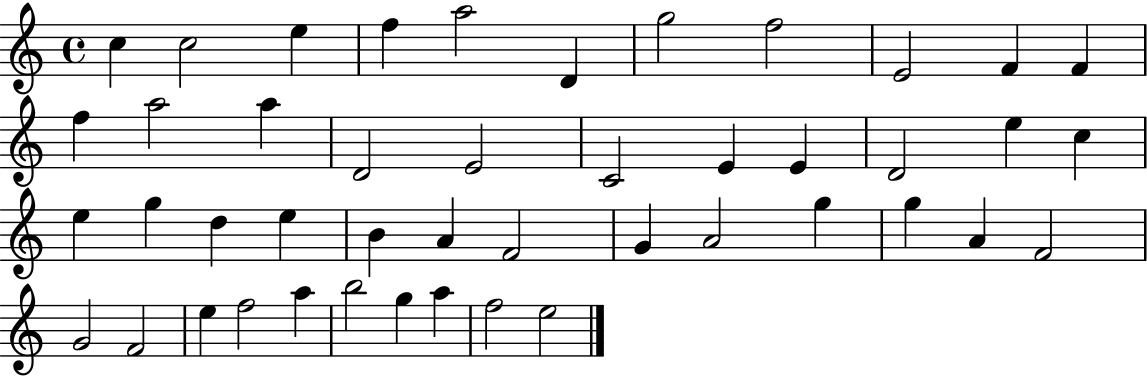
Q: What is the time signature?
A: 4/4